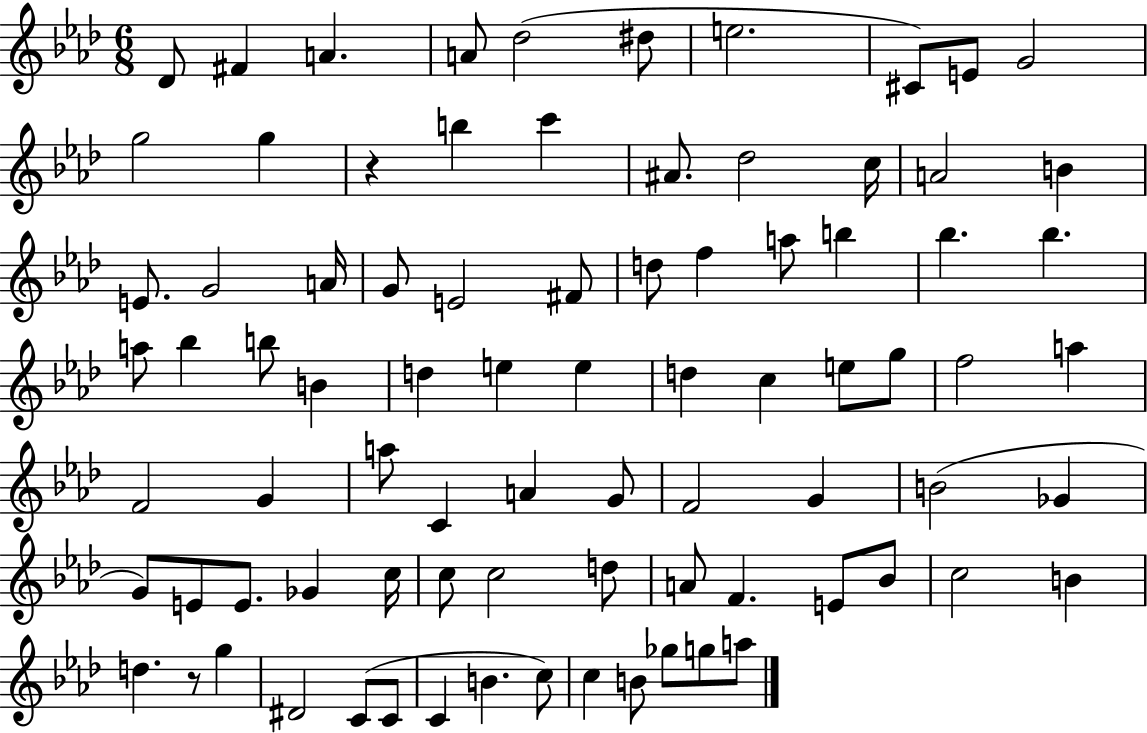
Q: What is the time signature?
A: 6/8